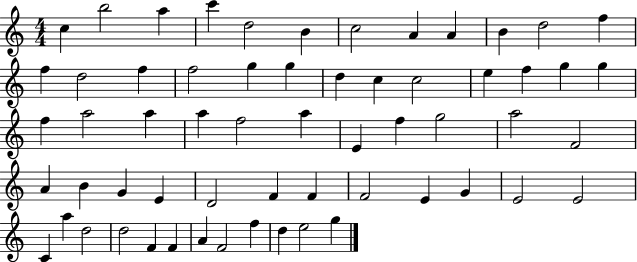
C5/q B5/h A5/q C6/q D5/h B4/q C5/h A4/q A4/q B4/q D5/h F5/q F5/q D5/h F5/q F5/h G5/q G5/q D5/q C5/q C5/h E5/q F5/q G5/q G5/q F5/q A5/h A5/q A5/q F5/h A5/q E4/q F5/q G5/h A5/h F4/h A4/q B4/q G4/q E4/q D4/h F4/q F4/q F4/h E4/q G4/q E4/h E4/h C4/q A5/q D5/h D5/h F4/q F4/q A4/q F4/h F5/q D5/q E5/h G5/q